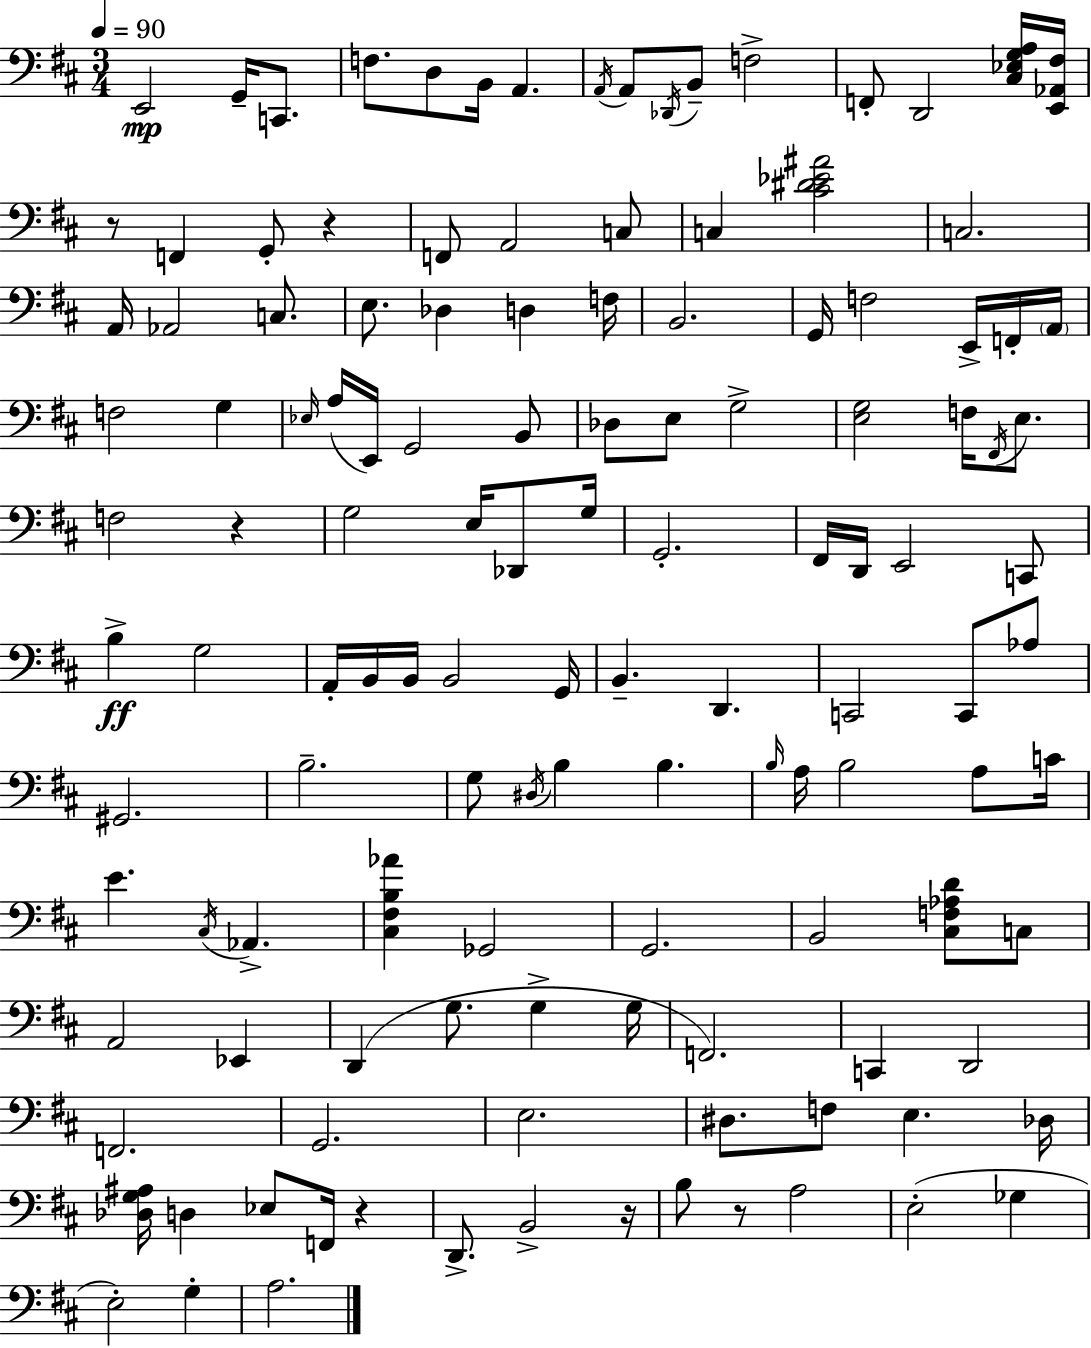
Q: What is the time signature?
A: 3/4